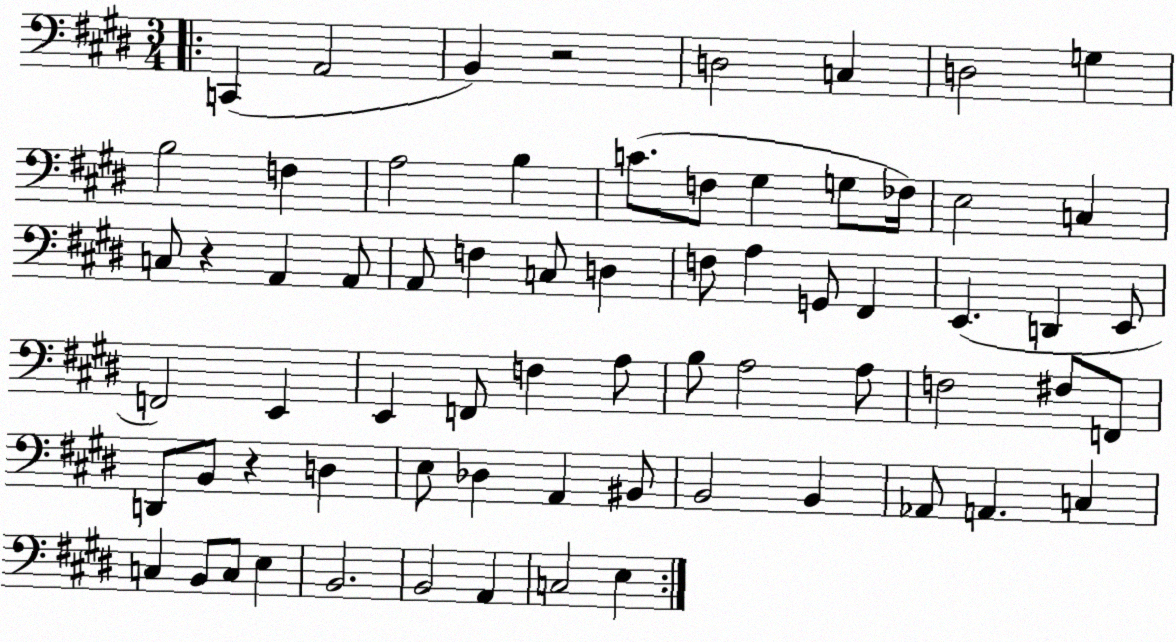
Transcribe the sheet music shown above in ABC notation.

X:1
T:
M:3/4
L:1/8
K:E clef=bass
|: (=C,,2 A,,4 | B,,2) z4 | =D,4 =C,2 | =D,4 =G,2 |
B,4 =F,2 | A,4 B,2 | (=C3/2 =F, G,2 =G, _F,/2) | E,4 =C,2 |
=C, z2 A,,2 A,, | A,, =F,2 =C, =D,2 | =F, A,2 =G,, ^F,,2 | (E,,3 =D,,2 E,, |
=F,,4) E,,2 | E,,2 =F,, =F,2 A, | B, A,4 A, | =F,4 ^F, =F,, |
=D,, B,, z2 =D,2 | E, _D,2 A,,2 ^B,, | B,,4 B,,2 | _A,, =A,,3 =C,2 |
=C,2 B,, =C, E,2 | B,,6 | B,,4 A,,2 | =C,4 E,2 :|